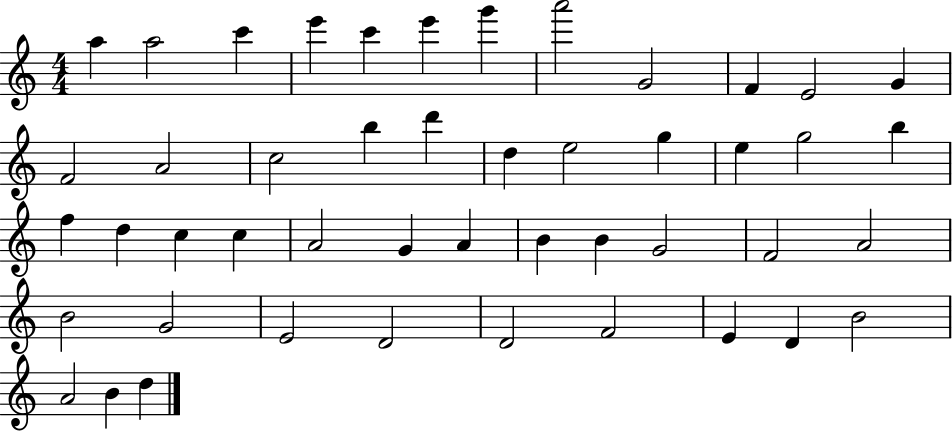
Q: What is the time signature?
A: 4/4